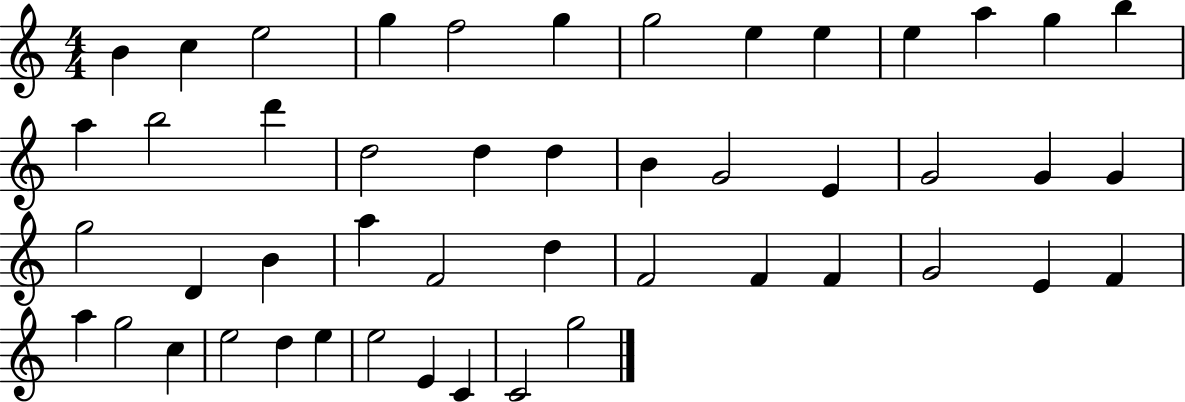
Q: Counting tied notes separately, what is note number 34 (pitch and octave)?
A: F4